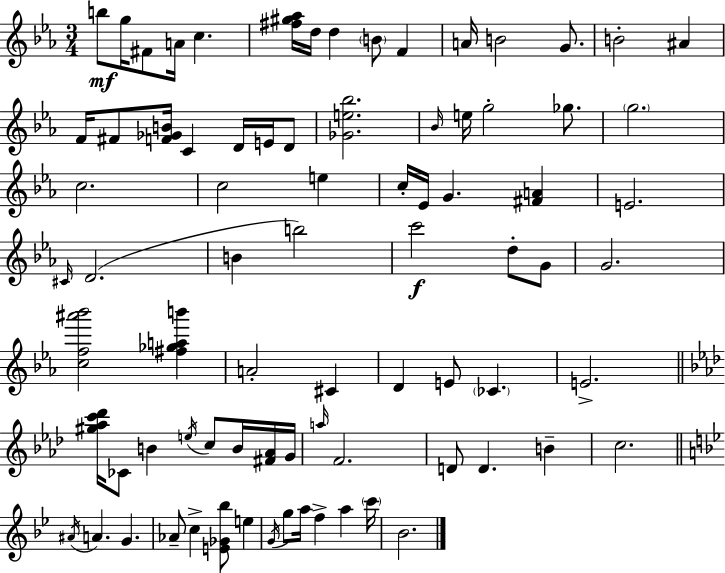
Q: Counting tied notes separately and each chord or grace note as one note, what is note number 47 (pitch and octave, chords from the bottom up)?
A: A4